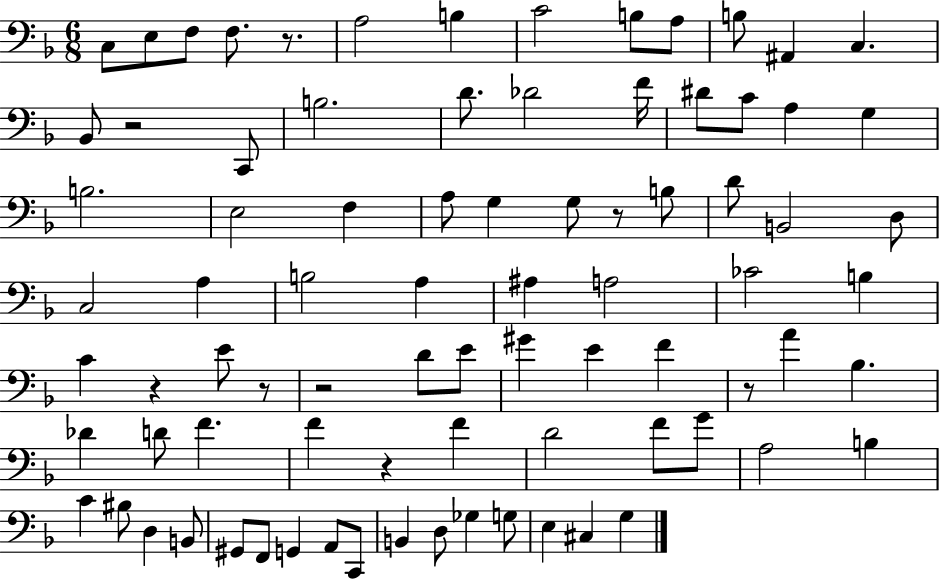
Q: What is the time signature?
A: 6/8